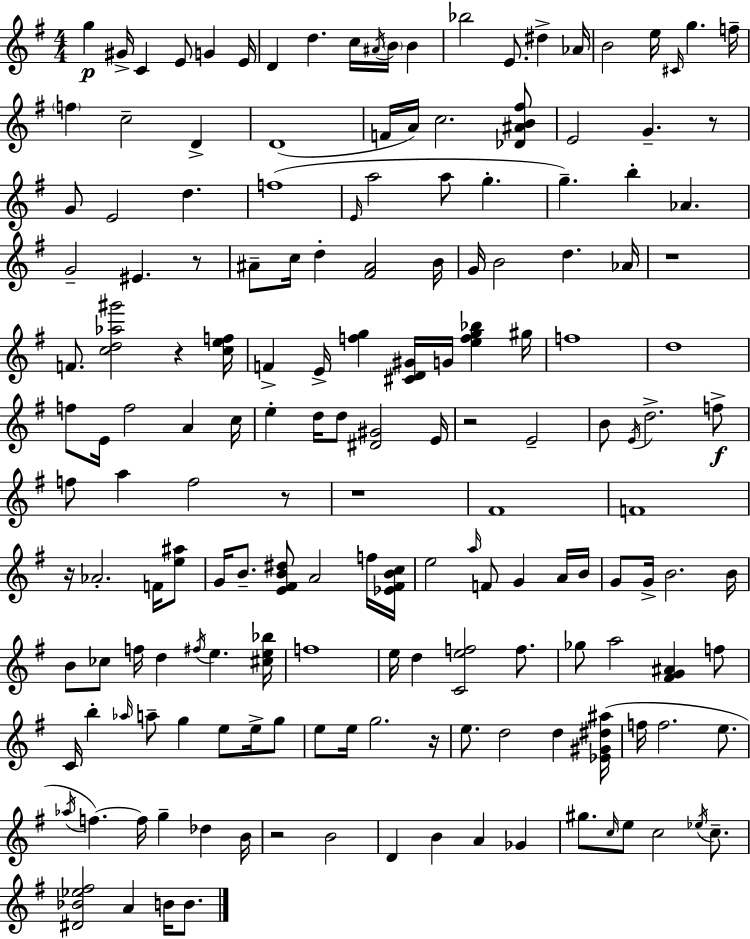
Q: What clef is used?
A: treble